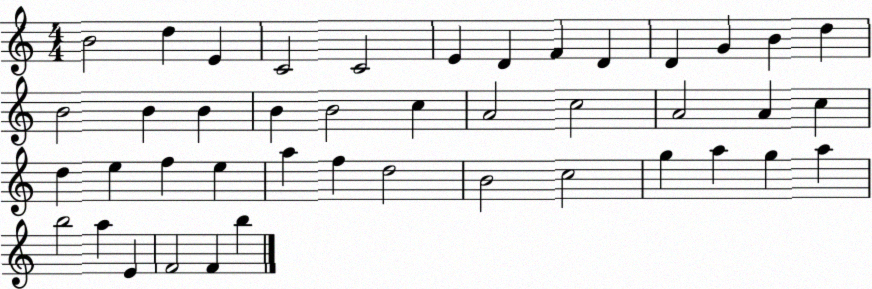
X:1
T:
M:4/4
L:1/8
K:C
B4 d2 E2 | C4 C4 | E2 D2 F2 D2 | D2 G2 B2 d2 |
B4 B2 B2 | B2 B4 c2 | A4 c4 | A4 A2 c2 |
d2 e2 f2 e2 | a2 f2 d4 | B4 c4 | g2 a2 g2 a2 |
b4 a2 E2 | F4 F2 b2 |]